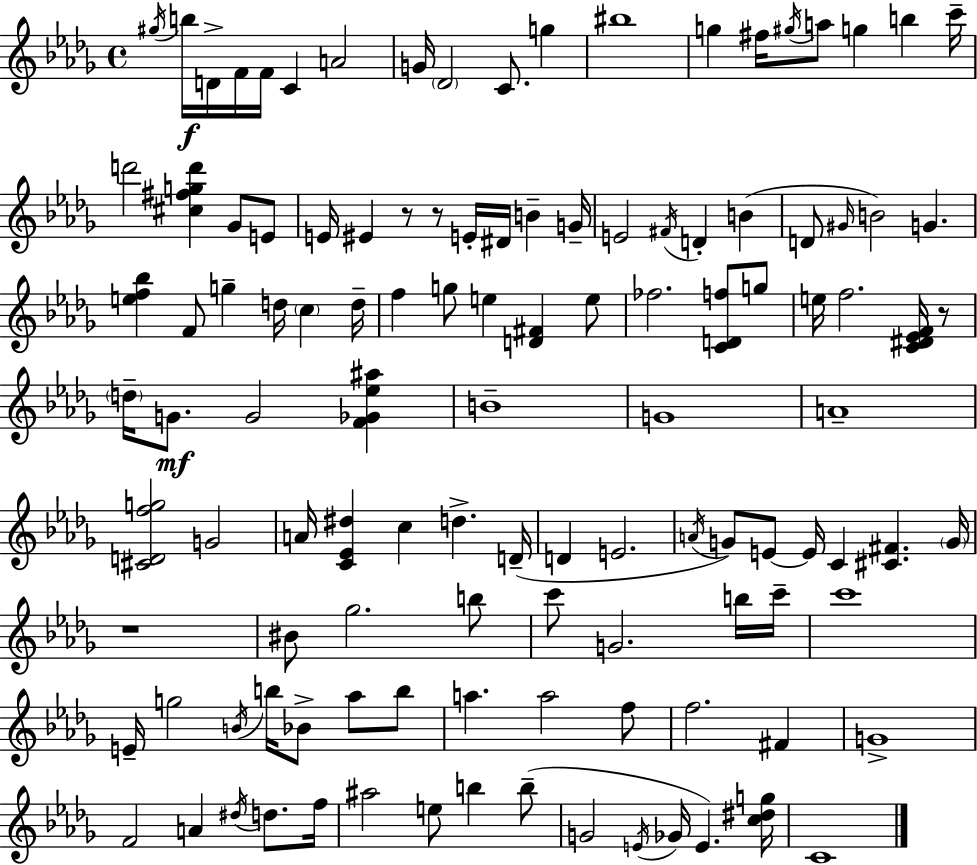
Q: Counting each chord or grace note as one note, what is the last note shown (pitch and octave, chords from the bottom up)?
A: C4